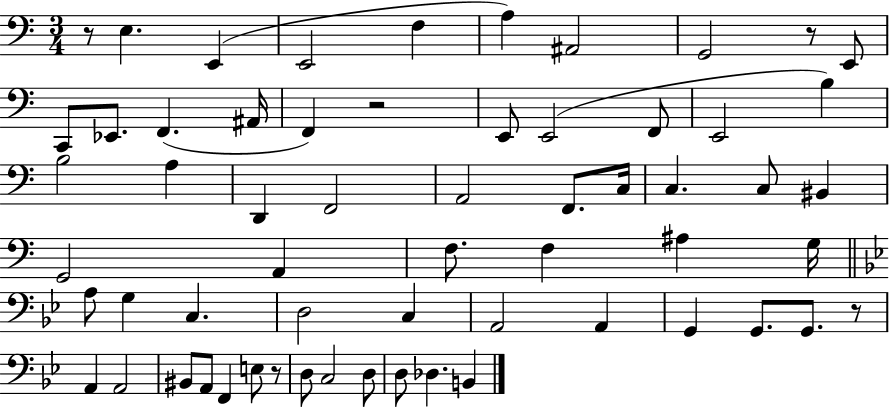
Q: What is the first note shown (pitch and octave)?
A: E3